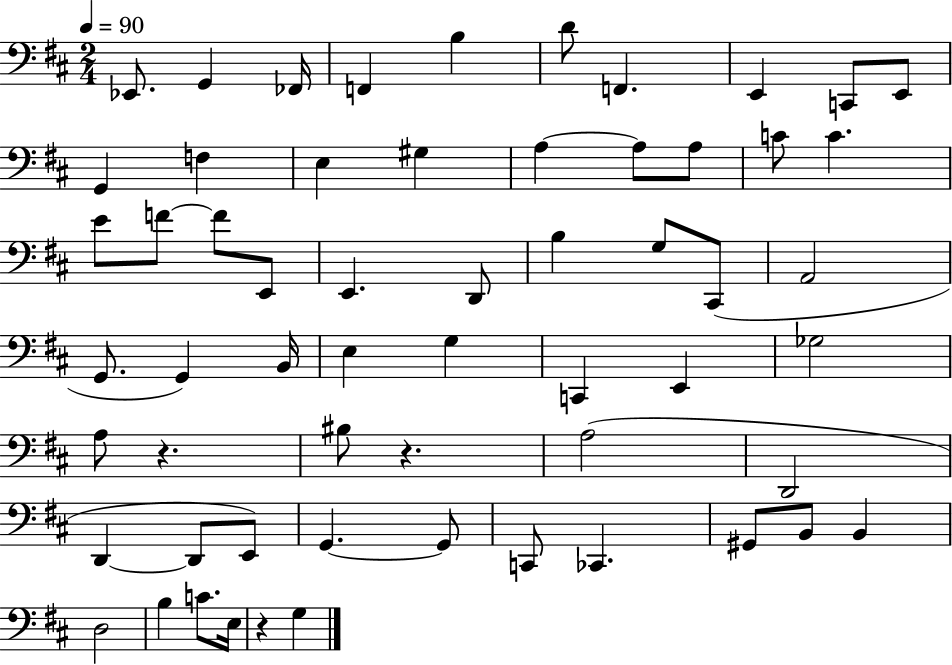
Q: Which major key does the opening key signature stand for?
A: D major